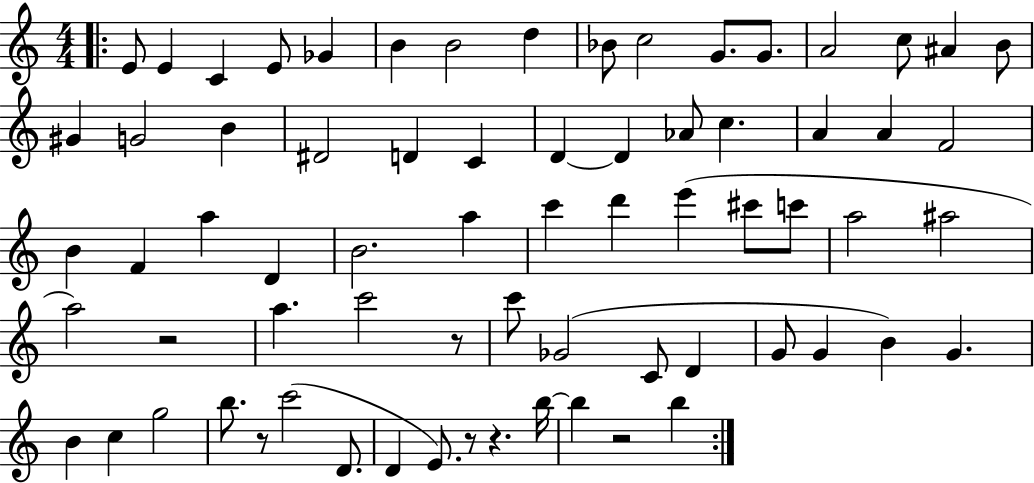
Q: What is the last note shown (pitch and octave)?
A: B5